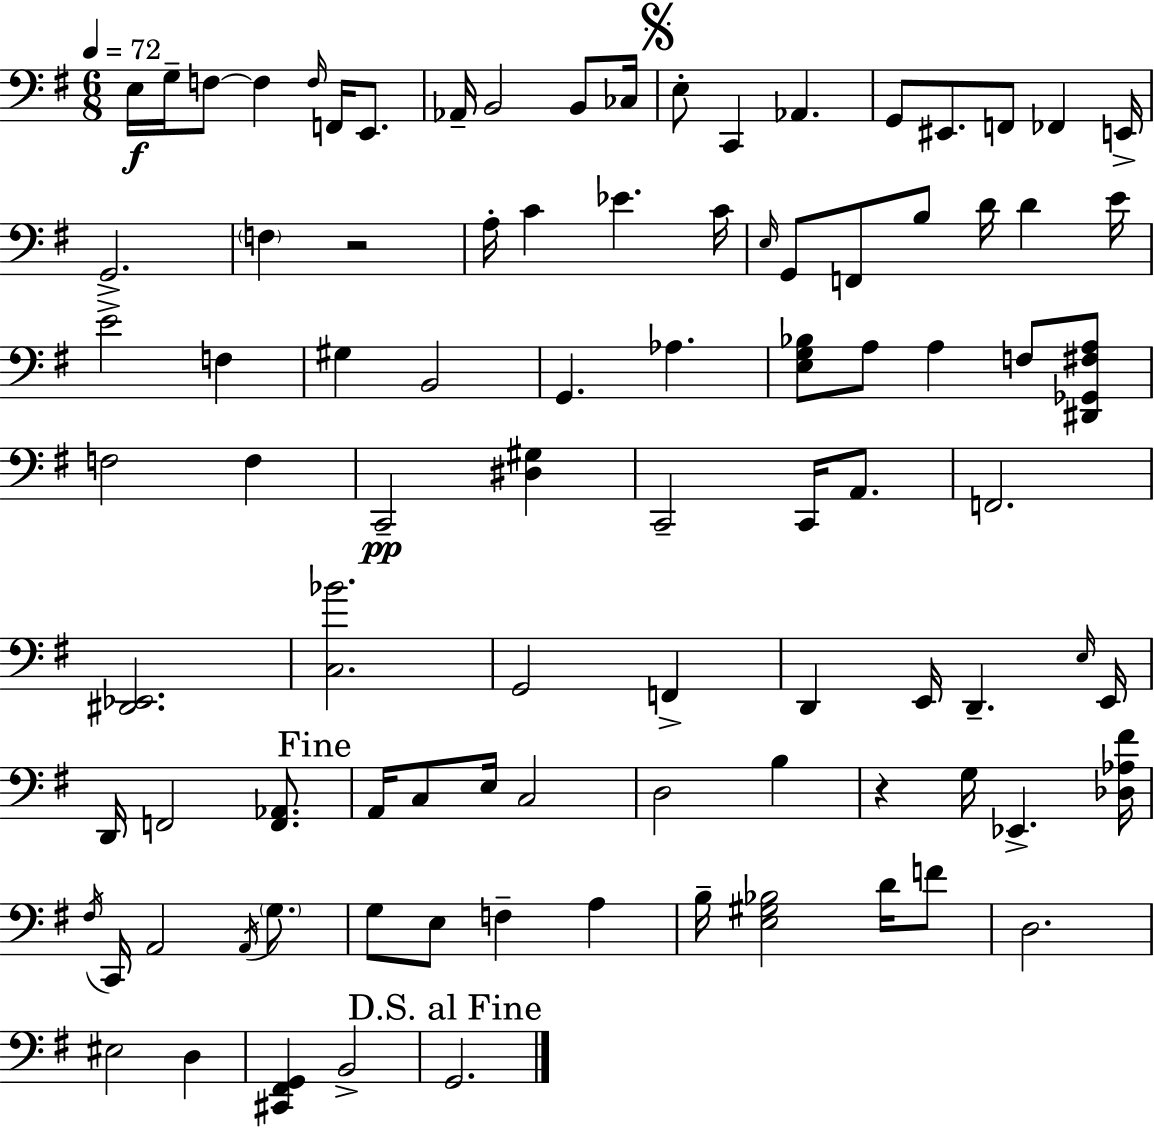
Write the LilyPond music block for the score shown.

{
  \clef bass
  \numericTimeSignature
  \time 6/8
  \key e \minor
  \tempo 4 = 72
  e16\f g16-- f8~ f4 \grace { f16 } f,16 e,8. | aes,16-- b,2 b,8 ces16 | \mark \markup { \musicglyph "scripts.segno" } e8-. c,4 aes,4. | g,8 eis,8. f,8 fes,4 e,16-> | \break g,2.-> | \parenthesize f4 r2 | a16-. c'4 ees'4. c'16 | \grace { e16 } g,8 f,8 b8 d'16 d'4 e'16 | \break e'2-> f4 | gis4 b,2 | g,4. aes4. | <e g bes>8 a8 a4 f8 <dis, ges, fis a>8 | \break f2 f4 | c,2--\pp <dis gis>4 | c,2-- c,16 a,8. | f,2. | \break <dis, ees,>2. | <c bes'>2. | g,2 f,4-> | d,4 e,16 d,4.-- \grace { e16 } e,16 | \break d,16 f,2 <f, aes,>8. | \once \override Score.RehearsalMark.break-visibility = #begin-of-line-invisible \once \override Score.RehearsalMark.self-alignment-X = #RIGHT \mark "Fine" a,16 c8 e16 c2 | d2 b4 | r4 g16 ees,4.-> <des aes fis'>16 | \break \acciaccatura { fis16 } c,16 a,2 \acciaccatura { a,16 } \parenthesize g8. | g8 e8 f4-- a4 | b16-- <e gis bes>2 d'16 f'8 | d2. | \break eis2 d4 | <cis, fis, g,>4 b,2-> | g,2. | \once \override Score.RehearsalMark.break-visibility = #begin-of-line-invisible \once \override Score.RehearsalMark.self-alignment-X = #RIGHT \mark "D.S. al Fine" \bar "|."
}